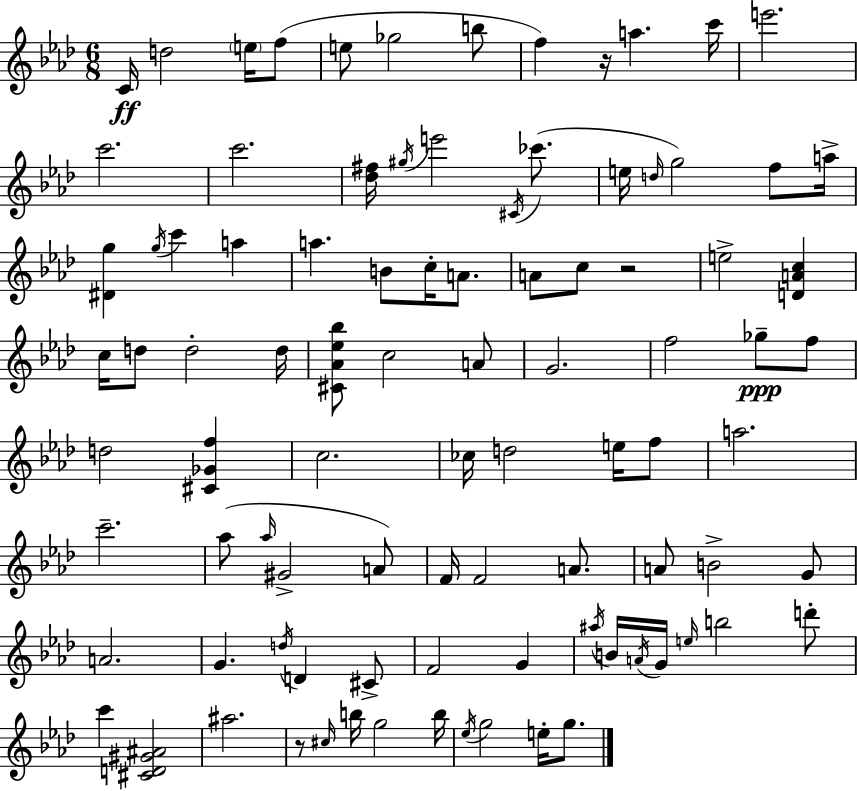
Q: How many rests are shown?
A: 3